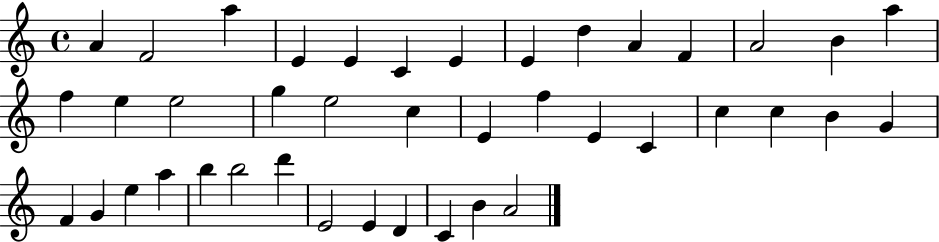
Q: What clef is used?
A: treble